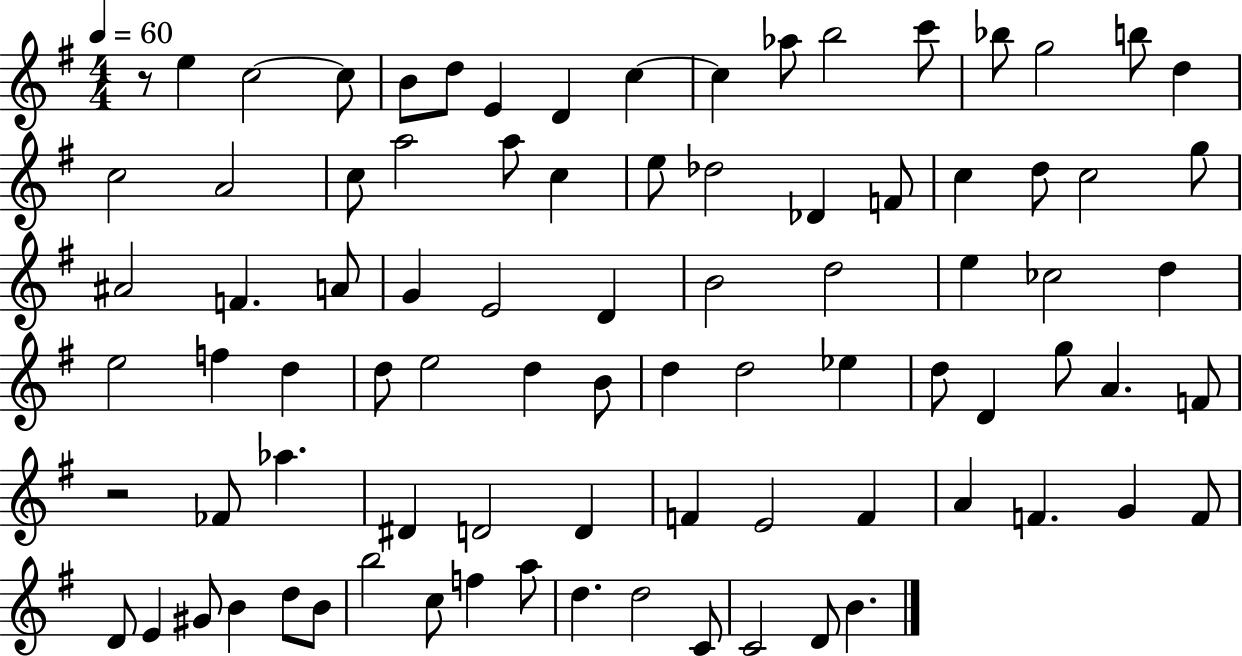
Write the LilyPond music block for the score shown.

{
  \clef treble
  \numericTimeSignature
  \time 4/4
  \key g \major
  \tempo 4 = 60
  r8 e''4 c''2~ c''8 | b'8 d''8 e'4 d'4 c''4~ | c''4 aes''8 b''2 c'''8 | bes''8 g''2 b''8 d''4 | \break c''2 a'2 | c''8 a''2 a''8 c''4 | e''8 des''2 des'4 f'8 | c''4 d''8 c''2 g''8 | \break ais'2 f'4. a'8 | g'4 e'2 d'4 | b'2 d''2 | e''4 ces''2 d''4 | \break e''2 f''4 d''4 | d''8 e''2 d''4 b'8 | d''4 d''2 ees''4 | d''8 d'4 g''8 a'4. f'8 | \break r2 fes'8 aes''4. | dis'4 d'2 d'4 | f'4 e'2 f'4 | a'4 f'4. g'4 f'8 | \break d'8 e'4 gis'8 b'4 d''8 b'8 | b''2 c''8 f''4 a''8 | d''4. d''2 c'8 | c'2 d'8 b'4. | \break \bar "|."
}